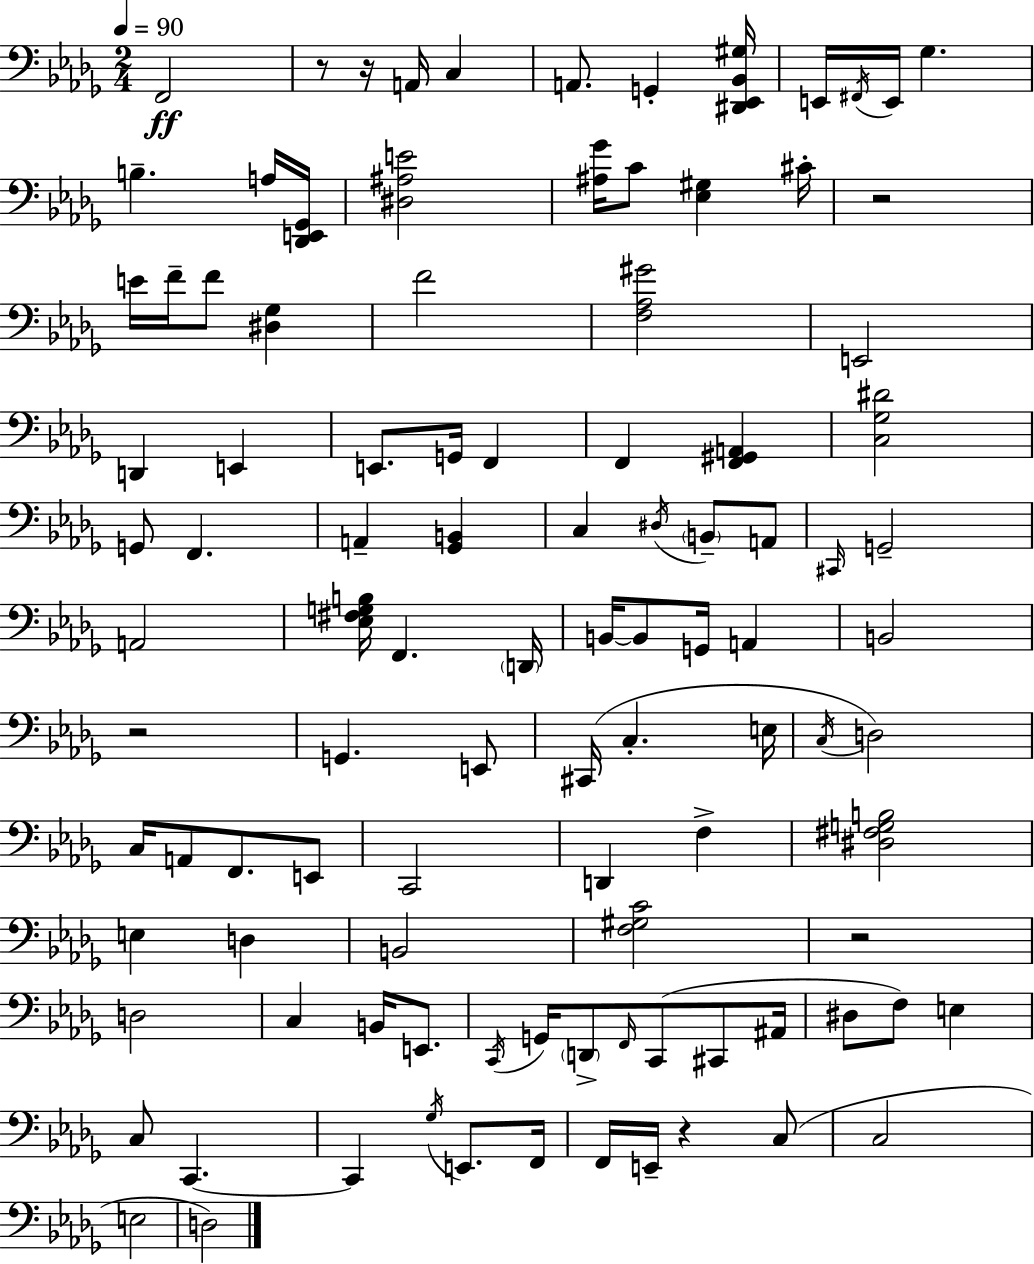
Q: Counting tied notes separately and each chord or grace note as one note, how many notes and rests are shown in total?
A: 103